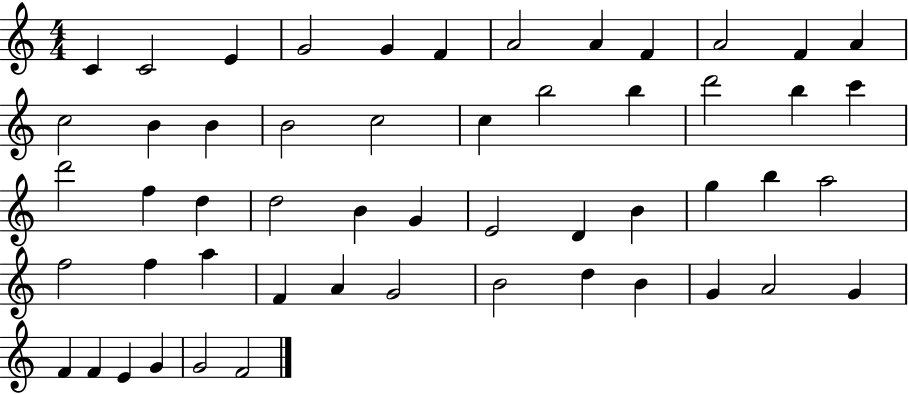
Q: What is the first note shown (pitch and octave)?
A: C4